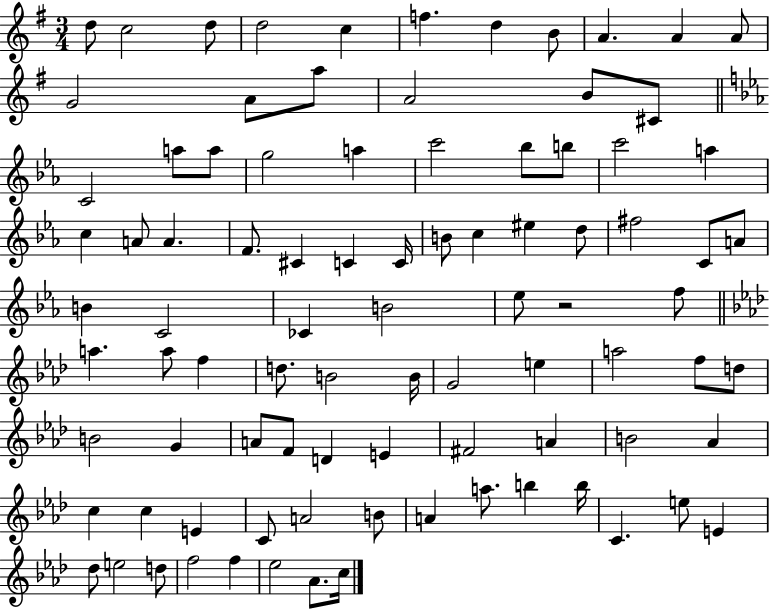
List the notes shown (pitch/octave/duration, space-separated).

D5/e C5/h D5/e D5/h C5/q F5/q. D5/q B4/e A4/q. A4/q A4/e G4/h A4/e A5/e A4/h B4/e C#4/e C4/h A5/e A5/e G5/h A5/q C6/h Bb5/e B5/e C6/h A5/q C5/q A4/e A4/q. F4/e. C#4/q C4/q C4/s B4/e C5/q E#5/q D5/e F#5/h C4/e A4/e B4/q C4/h Cb4/q B4/h Eb5/e R/h F5/e A5/q. A5/e F5/q D5/e. B4/h B4/s G4/h E5/q A5/h F5/e D5/e B4/h G4/q A4/e F4/e D4/q E4/q F#4/h A4/q B4/h Ab4/q C5/q C5/q E4/q C4/e A4/h B4/e A4/q A5/e. B5/q B5/s C4/q. E5/e E4/q Db5/e E5/h D5/e F5/h F5/q Eb5/h Ab4/e. C5/s